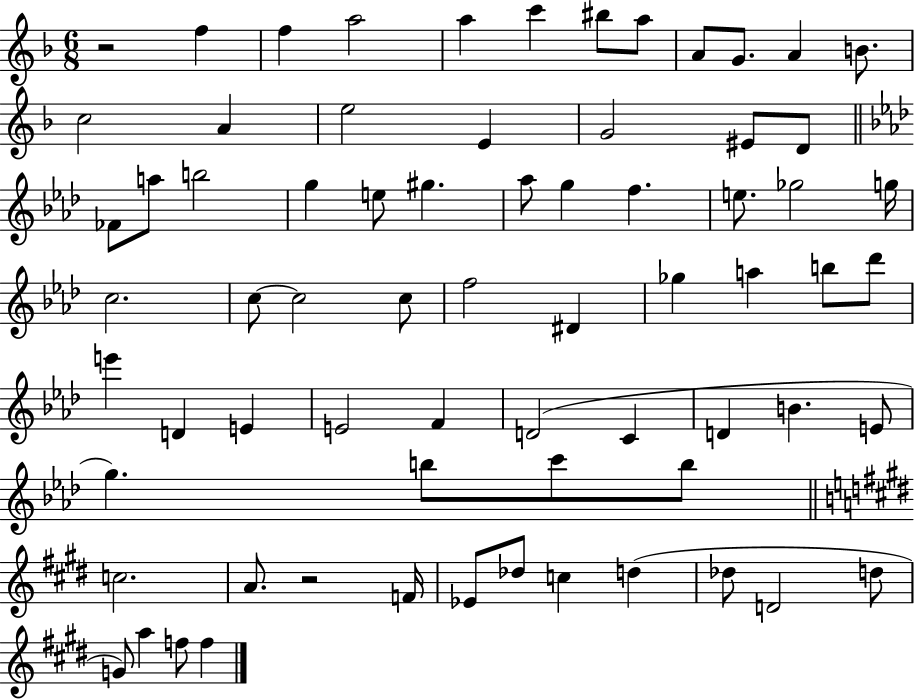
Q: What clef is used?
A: treble